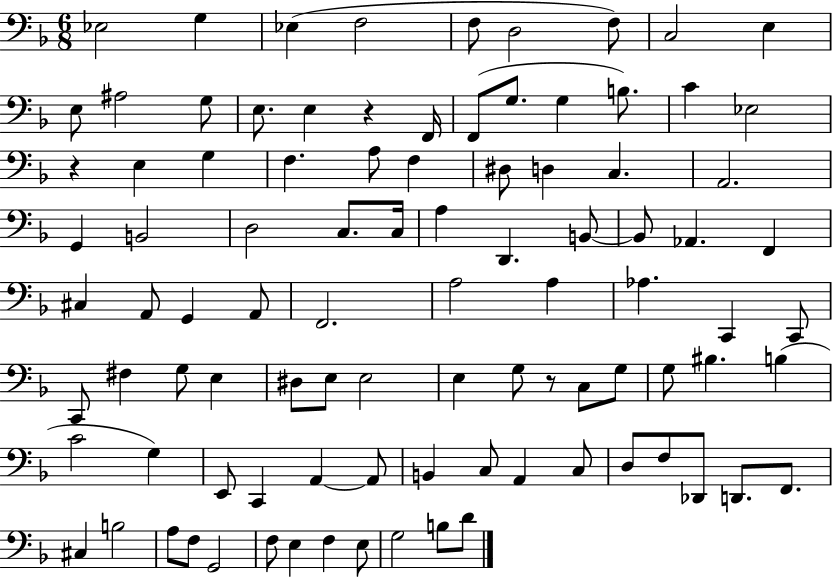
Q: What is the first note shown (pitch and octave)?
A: Eb3